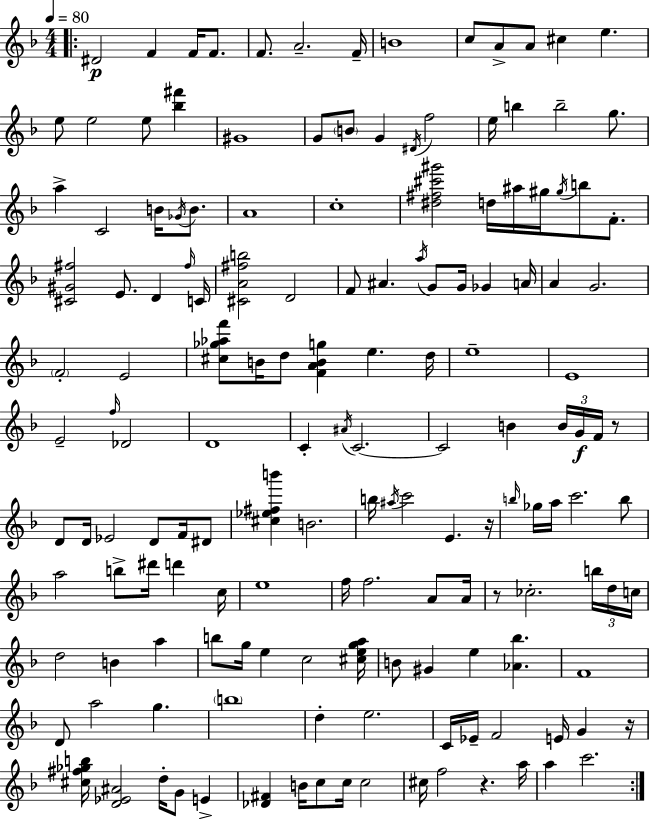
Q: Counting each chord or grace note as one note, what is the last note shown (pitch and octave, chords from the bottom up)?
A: C6